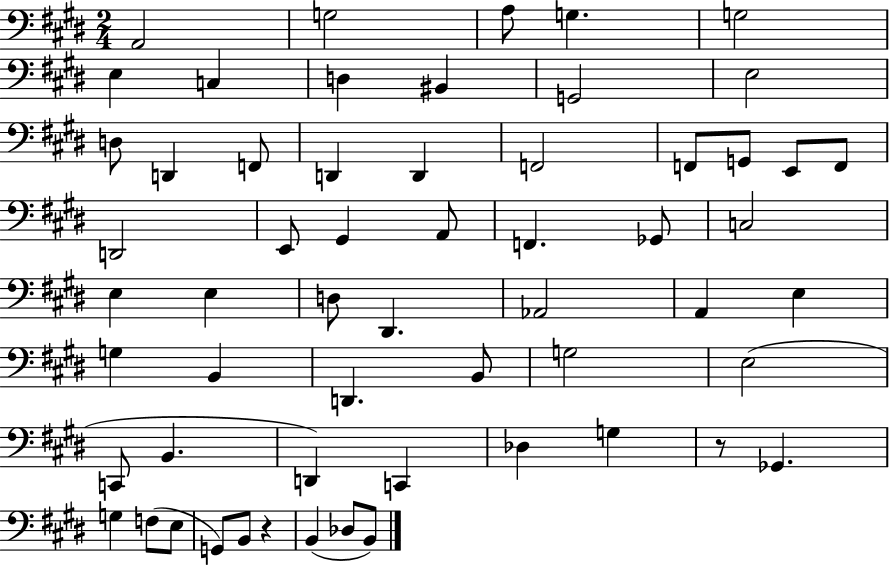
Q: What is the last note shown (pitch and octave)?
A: B2